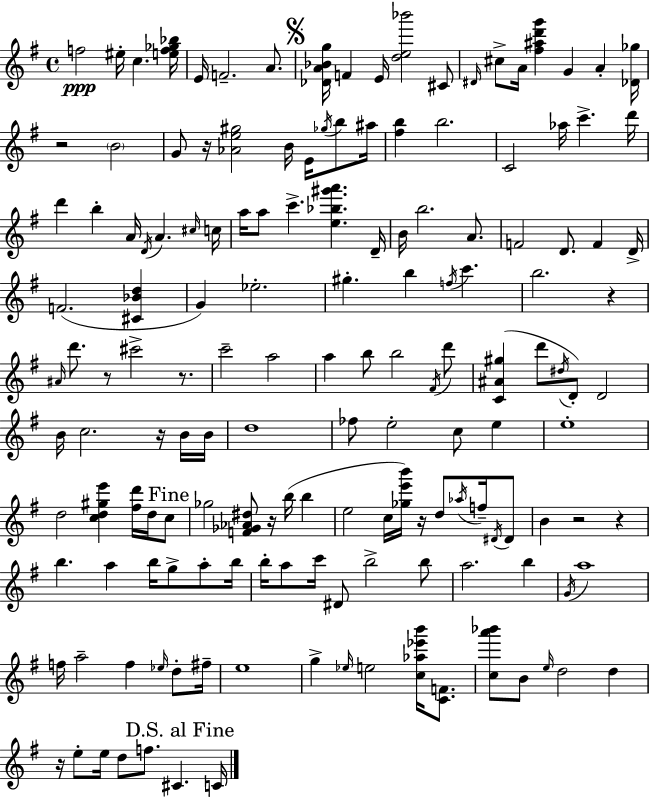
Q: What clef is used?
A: treble